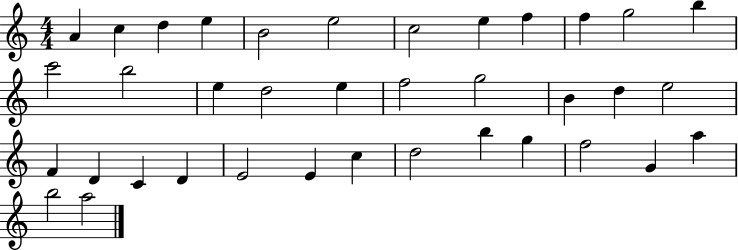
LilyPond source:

{
  \clef treble
  \numericTimeSignature
  \time 4/4
  \key c \major
  a'4 c''4 d''4 e''4 | b'2 e''2 | c''2 e''4 f''4 | f''4 g''2 b''4 | \break c'''2 b''2 | e''4 d''2 e''4 | f''2 g''2 | b'4 d''4 e''2 | \break f'4 d'4 c'4 d'4 | e'2 e'4 c''4 | d''2 b''4 g''4 | f''2 g'4 a''4 | \break b''2 a''2 | \bar "|."
}